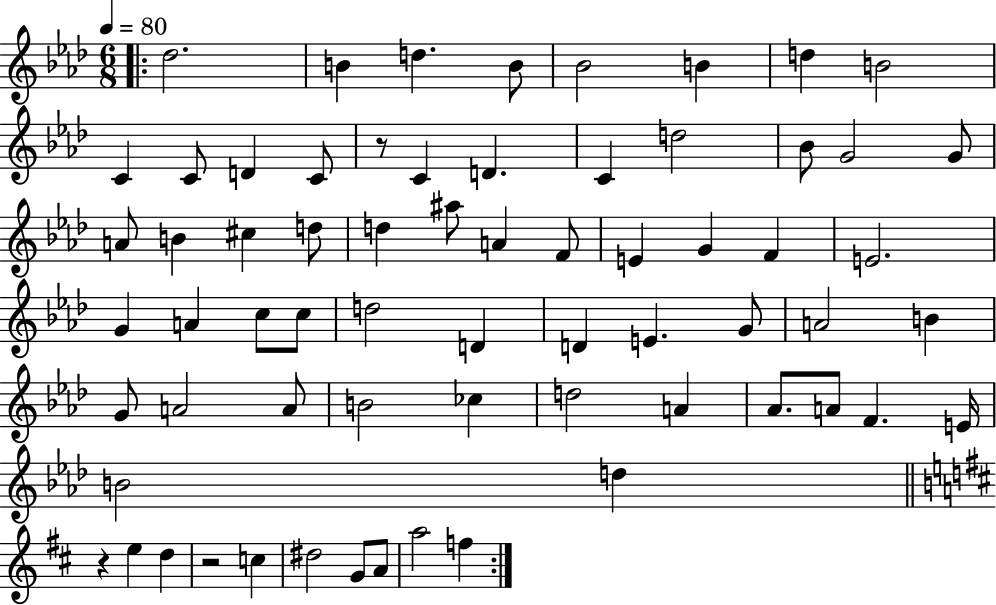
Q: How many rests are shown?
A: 3